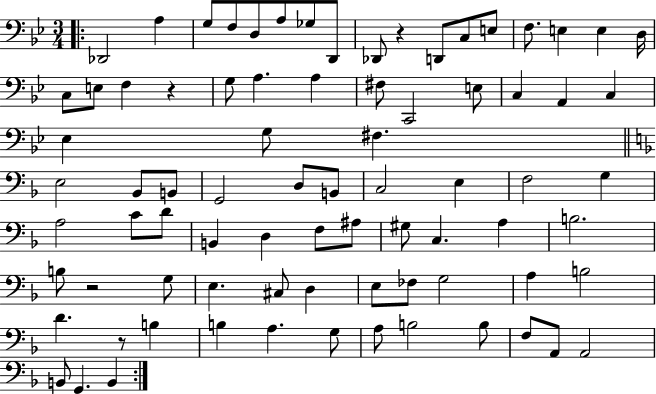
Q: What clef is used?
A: bass